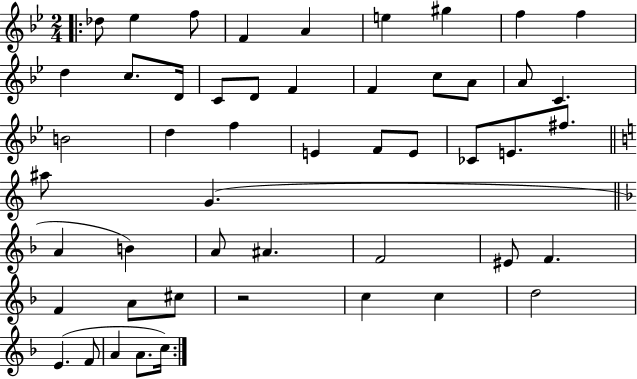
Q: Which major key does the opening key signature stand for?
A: Bb major